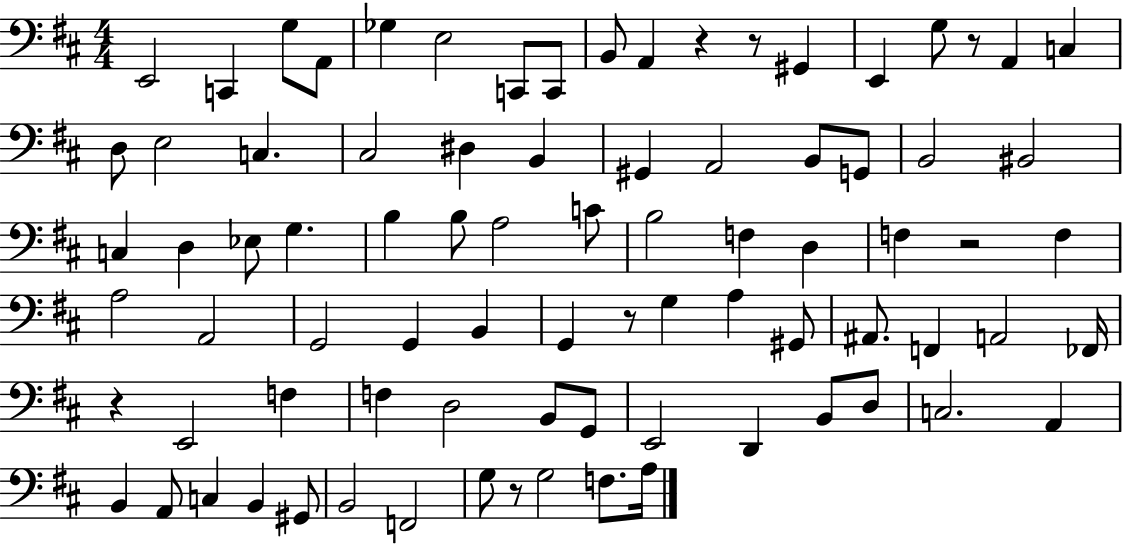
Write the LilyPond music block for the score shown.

{
  \clef bass
  \numericTimeSignature
  \time 4/4
  \key d \major
  e,2 c,4 g8 a,8 | ges4 e2 c,8 c,8 | b,8 a,4 r4 r8 gis,4 | e,4 g8 r8 a,4 c4 | \break d8 e2 c4. | cis2 dis4 b,4 | gis,4 a,2 b,8 g,8 | b,2 bis,2 | \break c4 d4 ees8 g4. | b4 b8 a2 c'8 | b2 f4 d4 | f4 r2 f4 | \break a2 a,2 | g,2 g,4 b,4 | g,4 r8 g4 a4 gis,8 | ais,8. f,4 a,2 fes,16 | \break r4 e,2 f4 | f4 d2 b,8 g,8 | e,2 d,4 b,8 d8 | c2. a,4 | \break b,4 a,8 c4 b,4 gis,8 | b,2 f,2 | g8 r8 g2 f8. a16 | \bar "|."
}